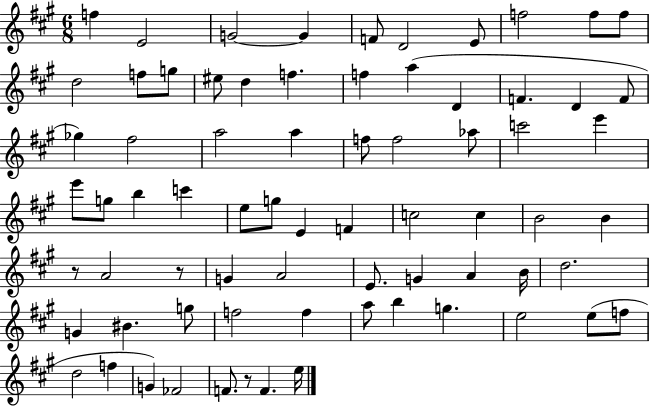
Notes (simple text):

F5/q E4/h G4/h G4/q F4/e D4/h E4/e F5/h F5/e F5/e D5/h F5/e G5/e E#5/e D5/q F5/q. F5/q A5/q D4/q F4/q. D4/q F4/e Gb5/q F#5/h A5/h A5/q F5/e F5/h Ab5/e C6/h E6/q E6/e G5/e B5/q C6/q E5/e G5/e E4/q F4/q C5/h C5/q B4/h B4/q R/e A4/h R/e G4/q A4/h E4/e. G4/q A4/q B4/s D5/h. G4/q B#4/q. G5/e F5/h F5/q A5/e B5/q G5/q. E5/h E5/e F5/e D5/h F5/q G4/q Fb4/h F4/e. R/e F4/q. E5/s